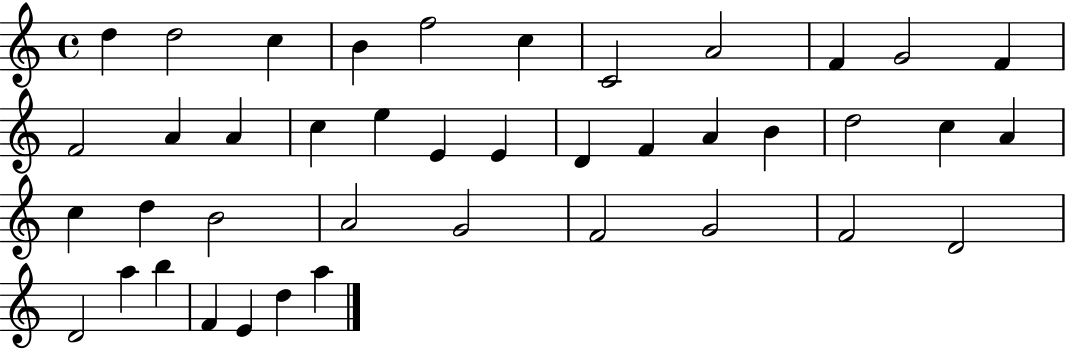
D5/q D5/h C5/q B4/q F5/h C5/q C4/h A4/h F4/q G4/h F4/q F4/h A4/q A4/q C5/q E5/q E4/q E4/q D4/q F4/q A4/q B4/q D5/h C5/q A4/q C5/q D5/q B4/h A4/h G4/h F4/h G4/h F4/h D4/h D4/h A5/q B5/q F4/q E4/q D5/q A5/q